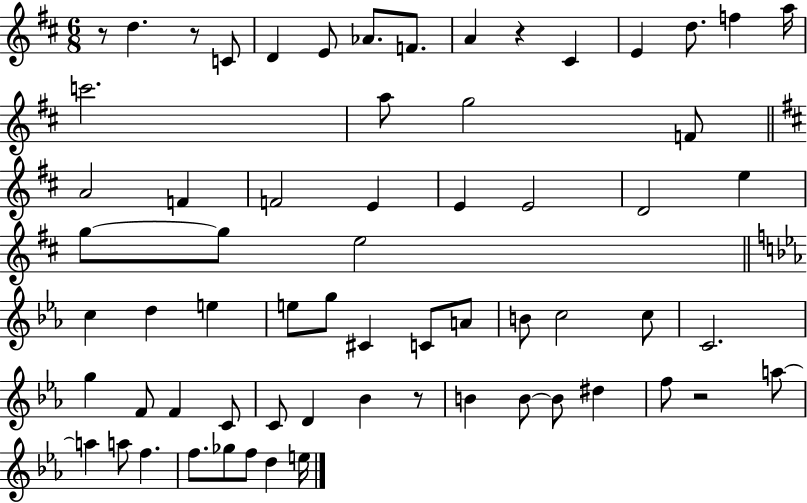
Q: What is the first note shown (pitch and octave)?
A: D5